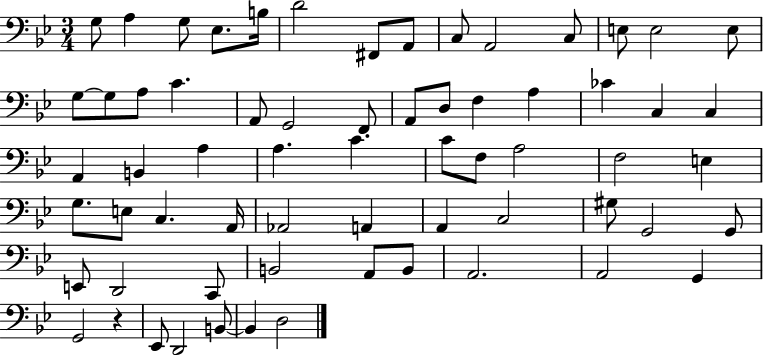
{
  \clef bass
  \numericTimeSignature
  \time 3/4
  \key bes \major
  g8 a4 g8 ees8. b16 | d'2 fis,8 a,8 | c8 a,2 c8 | e8 e2 e8 | \break g8~ g8 a8 c'4. | a,8 g,2 f,8 | a,8 d8 f4 a4 | ces'4 c4 c4 | \break a,4 b,4 a4 | a4. c'4. | c'8 f8 a2 | f2 e4 | \break g8. e8 c4. a,16 | aes,2 a,4 | a,4 c2 | gis8 g,2 g,8 | \break e,8 d,2 c,8 | b,2 a,8 b,8 | a,2. | a,2 g,4 | \break g,2 r4 | ees,8 d,2 b,8~ | b,4 d2 | \bar "|."
}